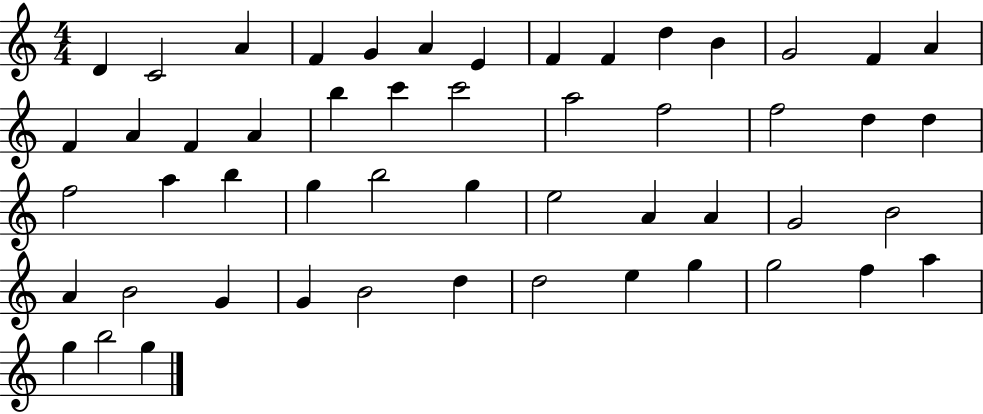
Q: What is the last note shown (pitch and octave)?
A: G5